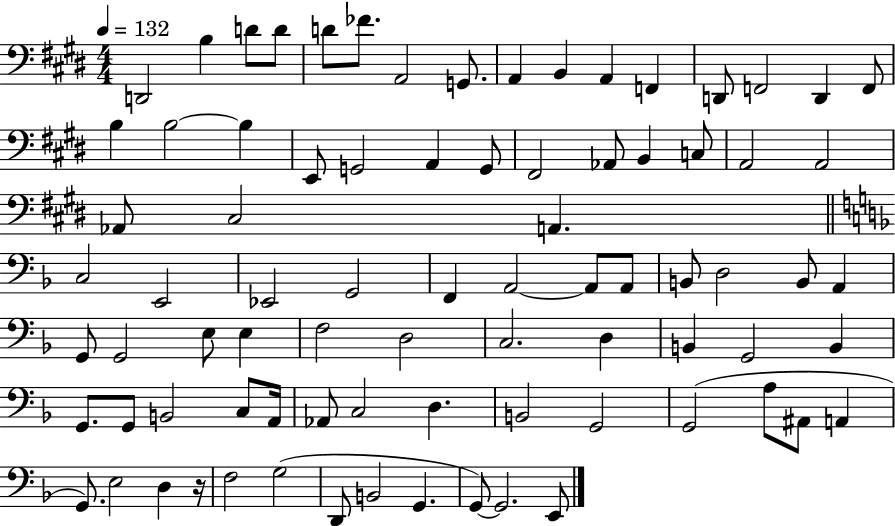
D2/h B3/q D4/e D4/e D4/e Fb4/e. A2/h G2/e. A2/q B2/q A2/q F2/q D2/e F2/h D2/q F2/e B3/q B3/h B3/q E2/e G2/h A2/q G2/e F#2/h Ab2/e B2/q C3/e A2/h A2/h Ab2/e C#3/h A2/q. C3/h E2/h Eb2/h G2/h F2/q A2/h A2/e A2/e B2/e D3/h B2/e A2/q G2/e G2/h E3/e E3/q F3/h D3/h C3/h. D3/q B2/q G2/h B2/q G2/e. G2/e B2/h C3/e A2/s Ab2/e C3/h D3/q. B2/h G2/h G2/h A3/e A#2/e A2/q G2/e. E3/h D3/q R/s F3/h G3/h D2/e B2/h G2/q. G2/e G2/h. E2/e